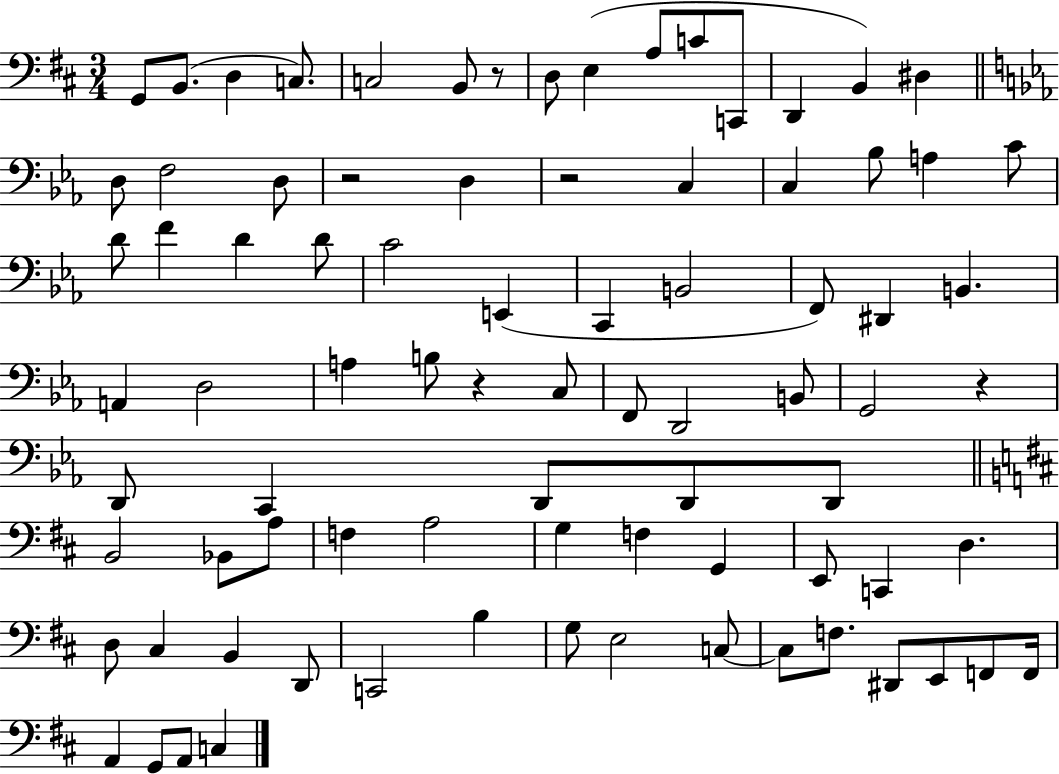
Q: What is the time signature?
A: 3/4